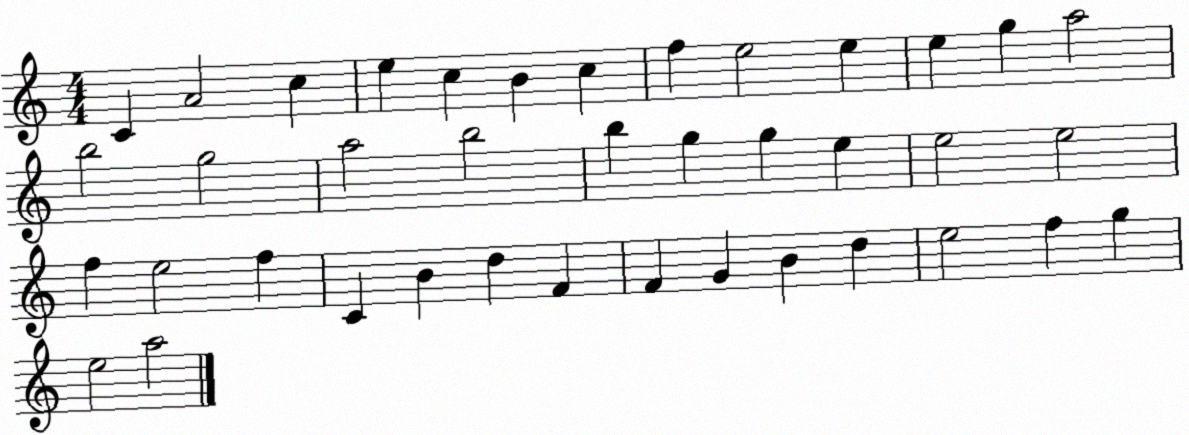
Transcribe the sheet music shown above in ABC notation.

X:1
T:
M:4/4
L:1/8
K:C
C2 A4 c2 | e2 c2 B2 c2 | f2 e4 e2 | e2 g2 a4 |
b4 g4 | a4 b4 | b2 g2 g2 e2 | e4 e4 |
f2 e4 f2 | C2 B2 d2 F2 | F2 G2 B2 d2 | e4 f2 g2 |
e4 a4 |]